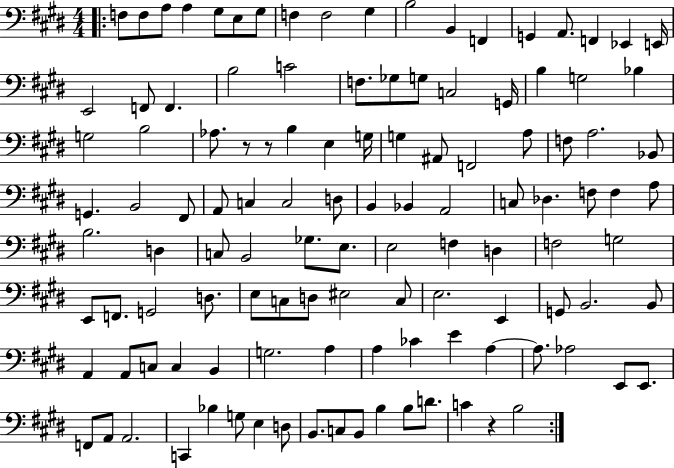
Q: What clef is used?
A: bass